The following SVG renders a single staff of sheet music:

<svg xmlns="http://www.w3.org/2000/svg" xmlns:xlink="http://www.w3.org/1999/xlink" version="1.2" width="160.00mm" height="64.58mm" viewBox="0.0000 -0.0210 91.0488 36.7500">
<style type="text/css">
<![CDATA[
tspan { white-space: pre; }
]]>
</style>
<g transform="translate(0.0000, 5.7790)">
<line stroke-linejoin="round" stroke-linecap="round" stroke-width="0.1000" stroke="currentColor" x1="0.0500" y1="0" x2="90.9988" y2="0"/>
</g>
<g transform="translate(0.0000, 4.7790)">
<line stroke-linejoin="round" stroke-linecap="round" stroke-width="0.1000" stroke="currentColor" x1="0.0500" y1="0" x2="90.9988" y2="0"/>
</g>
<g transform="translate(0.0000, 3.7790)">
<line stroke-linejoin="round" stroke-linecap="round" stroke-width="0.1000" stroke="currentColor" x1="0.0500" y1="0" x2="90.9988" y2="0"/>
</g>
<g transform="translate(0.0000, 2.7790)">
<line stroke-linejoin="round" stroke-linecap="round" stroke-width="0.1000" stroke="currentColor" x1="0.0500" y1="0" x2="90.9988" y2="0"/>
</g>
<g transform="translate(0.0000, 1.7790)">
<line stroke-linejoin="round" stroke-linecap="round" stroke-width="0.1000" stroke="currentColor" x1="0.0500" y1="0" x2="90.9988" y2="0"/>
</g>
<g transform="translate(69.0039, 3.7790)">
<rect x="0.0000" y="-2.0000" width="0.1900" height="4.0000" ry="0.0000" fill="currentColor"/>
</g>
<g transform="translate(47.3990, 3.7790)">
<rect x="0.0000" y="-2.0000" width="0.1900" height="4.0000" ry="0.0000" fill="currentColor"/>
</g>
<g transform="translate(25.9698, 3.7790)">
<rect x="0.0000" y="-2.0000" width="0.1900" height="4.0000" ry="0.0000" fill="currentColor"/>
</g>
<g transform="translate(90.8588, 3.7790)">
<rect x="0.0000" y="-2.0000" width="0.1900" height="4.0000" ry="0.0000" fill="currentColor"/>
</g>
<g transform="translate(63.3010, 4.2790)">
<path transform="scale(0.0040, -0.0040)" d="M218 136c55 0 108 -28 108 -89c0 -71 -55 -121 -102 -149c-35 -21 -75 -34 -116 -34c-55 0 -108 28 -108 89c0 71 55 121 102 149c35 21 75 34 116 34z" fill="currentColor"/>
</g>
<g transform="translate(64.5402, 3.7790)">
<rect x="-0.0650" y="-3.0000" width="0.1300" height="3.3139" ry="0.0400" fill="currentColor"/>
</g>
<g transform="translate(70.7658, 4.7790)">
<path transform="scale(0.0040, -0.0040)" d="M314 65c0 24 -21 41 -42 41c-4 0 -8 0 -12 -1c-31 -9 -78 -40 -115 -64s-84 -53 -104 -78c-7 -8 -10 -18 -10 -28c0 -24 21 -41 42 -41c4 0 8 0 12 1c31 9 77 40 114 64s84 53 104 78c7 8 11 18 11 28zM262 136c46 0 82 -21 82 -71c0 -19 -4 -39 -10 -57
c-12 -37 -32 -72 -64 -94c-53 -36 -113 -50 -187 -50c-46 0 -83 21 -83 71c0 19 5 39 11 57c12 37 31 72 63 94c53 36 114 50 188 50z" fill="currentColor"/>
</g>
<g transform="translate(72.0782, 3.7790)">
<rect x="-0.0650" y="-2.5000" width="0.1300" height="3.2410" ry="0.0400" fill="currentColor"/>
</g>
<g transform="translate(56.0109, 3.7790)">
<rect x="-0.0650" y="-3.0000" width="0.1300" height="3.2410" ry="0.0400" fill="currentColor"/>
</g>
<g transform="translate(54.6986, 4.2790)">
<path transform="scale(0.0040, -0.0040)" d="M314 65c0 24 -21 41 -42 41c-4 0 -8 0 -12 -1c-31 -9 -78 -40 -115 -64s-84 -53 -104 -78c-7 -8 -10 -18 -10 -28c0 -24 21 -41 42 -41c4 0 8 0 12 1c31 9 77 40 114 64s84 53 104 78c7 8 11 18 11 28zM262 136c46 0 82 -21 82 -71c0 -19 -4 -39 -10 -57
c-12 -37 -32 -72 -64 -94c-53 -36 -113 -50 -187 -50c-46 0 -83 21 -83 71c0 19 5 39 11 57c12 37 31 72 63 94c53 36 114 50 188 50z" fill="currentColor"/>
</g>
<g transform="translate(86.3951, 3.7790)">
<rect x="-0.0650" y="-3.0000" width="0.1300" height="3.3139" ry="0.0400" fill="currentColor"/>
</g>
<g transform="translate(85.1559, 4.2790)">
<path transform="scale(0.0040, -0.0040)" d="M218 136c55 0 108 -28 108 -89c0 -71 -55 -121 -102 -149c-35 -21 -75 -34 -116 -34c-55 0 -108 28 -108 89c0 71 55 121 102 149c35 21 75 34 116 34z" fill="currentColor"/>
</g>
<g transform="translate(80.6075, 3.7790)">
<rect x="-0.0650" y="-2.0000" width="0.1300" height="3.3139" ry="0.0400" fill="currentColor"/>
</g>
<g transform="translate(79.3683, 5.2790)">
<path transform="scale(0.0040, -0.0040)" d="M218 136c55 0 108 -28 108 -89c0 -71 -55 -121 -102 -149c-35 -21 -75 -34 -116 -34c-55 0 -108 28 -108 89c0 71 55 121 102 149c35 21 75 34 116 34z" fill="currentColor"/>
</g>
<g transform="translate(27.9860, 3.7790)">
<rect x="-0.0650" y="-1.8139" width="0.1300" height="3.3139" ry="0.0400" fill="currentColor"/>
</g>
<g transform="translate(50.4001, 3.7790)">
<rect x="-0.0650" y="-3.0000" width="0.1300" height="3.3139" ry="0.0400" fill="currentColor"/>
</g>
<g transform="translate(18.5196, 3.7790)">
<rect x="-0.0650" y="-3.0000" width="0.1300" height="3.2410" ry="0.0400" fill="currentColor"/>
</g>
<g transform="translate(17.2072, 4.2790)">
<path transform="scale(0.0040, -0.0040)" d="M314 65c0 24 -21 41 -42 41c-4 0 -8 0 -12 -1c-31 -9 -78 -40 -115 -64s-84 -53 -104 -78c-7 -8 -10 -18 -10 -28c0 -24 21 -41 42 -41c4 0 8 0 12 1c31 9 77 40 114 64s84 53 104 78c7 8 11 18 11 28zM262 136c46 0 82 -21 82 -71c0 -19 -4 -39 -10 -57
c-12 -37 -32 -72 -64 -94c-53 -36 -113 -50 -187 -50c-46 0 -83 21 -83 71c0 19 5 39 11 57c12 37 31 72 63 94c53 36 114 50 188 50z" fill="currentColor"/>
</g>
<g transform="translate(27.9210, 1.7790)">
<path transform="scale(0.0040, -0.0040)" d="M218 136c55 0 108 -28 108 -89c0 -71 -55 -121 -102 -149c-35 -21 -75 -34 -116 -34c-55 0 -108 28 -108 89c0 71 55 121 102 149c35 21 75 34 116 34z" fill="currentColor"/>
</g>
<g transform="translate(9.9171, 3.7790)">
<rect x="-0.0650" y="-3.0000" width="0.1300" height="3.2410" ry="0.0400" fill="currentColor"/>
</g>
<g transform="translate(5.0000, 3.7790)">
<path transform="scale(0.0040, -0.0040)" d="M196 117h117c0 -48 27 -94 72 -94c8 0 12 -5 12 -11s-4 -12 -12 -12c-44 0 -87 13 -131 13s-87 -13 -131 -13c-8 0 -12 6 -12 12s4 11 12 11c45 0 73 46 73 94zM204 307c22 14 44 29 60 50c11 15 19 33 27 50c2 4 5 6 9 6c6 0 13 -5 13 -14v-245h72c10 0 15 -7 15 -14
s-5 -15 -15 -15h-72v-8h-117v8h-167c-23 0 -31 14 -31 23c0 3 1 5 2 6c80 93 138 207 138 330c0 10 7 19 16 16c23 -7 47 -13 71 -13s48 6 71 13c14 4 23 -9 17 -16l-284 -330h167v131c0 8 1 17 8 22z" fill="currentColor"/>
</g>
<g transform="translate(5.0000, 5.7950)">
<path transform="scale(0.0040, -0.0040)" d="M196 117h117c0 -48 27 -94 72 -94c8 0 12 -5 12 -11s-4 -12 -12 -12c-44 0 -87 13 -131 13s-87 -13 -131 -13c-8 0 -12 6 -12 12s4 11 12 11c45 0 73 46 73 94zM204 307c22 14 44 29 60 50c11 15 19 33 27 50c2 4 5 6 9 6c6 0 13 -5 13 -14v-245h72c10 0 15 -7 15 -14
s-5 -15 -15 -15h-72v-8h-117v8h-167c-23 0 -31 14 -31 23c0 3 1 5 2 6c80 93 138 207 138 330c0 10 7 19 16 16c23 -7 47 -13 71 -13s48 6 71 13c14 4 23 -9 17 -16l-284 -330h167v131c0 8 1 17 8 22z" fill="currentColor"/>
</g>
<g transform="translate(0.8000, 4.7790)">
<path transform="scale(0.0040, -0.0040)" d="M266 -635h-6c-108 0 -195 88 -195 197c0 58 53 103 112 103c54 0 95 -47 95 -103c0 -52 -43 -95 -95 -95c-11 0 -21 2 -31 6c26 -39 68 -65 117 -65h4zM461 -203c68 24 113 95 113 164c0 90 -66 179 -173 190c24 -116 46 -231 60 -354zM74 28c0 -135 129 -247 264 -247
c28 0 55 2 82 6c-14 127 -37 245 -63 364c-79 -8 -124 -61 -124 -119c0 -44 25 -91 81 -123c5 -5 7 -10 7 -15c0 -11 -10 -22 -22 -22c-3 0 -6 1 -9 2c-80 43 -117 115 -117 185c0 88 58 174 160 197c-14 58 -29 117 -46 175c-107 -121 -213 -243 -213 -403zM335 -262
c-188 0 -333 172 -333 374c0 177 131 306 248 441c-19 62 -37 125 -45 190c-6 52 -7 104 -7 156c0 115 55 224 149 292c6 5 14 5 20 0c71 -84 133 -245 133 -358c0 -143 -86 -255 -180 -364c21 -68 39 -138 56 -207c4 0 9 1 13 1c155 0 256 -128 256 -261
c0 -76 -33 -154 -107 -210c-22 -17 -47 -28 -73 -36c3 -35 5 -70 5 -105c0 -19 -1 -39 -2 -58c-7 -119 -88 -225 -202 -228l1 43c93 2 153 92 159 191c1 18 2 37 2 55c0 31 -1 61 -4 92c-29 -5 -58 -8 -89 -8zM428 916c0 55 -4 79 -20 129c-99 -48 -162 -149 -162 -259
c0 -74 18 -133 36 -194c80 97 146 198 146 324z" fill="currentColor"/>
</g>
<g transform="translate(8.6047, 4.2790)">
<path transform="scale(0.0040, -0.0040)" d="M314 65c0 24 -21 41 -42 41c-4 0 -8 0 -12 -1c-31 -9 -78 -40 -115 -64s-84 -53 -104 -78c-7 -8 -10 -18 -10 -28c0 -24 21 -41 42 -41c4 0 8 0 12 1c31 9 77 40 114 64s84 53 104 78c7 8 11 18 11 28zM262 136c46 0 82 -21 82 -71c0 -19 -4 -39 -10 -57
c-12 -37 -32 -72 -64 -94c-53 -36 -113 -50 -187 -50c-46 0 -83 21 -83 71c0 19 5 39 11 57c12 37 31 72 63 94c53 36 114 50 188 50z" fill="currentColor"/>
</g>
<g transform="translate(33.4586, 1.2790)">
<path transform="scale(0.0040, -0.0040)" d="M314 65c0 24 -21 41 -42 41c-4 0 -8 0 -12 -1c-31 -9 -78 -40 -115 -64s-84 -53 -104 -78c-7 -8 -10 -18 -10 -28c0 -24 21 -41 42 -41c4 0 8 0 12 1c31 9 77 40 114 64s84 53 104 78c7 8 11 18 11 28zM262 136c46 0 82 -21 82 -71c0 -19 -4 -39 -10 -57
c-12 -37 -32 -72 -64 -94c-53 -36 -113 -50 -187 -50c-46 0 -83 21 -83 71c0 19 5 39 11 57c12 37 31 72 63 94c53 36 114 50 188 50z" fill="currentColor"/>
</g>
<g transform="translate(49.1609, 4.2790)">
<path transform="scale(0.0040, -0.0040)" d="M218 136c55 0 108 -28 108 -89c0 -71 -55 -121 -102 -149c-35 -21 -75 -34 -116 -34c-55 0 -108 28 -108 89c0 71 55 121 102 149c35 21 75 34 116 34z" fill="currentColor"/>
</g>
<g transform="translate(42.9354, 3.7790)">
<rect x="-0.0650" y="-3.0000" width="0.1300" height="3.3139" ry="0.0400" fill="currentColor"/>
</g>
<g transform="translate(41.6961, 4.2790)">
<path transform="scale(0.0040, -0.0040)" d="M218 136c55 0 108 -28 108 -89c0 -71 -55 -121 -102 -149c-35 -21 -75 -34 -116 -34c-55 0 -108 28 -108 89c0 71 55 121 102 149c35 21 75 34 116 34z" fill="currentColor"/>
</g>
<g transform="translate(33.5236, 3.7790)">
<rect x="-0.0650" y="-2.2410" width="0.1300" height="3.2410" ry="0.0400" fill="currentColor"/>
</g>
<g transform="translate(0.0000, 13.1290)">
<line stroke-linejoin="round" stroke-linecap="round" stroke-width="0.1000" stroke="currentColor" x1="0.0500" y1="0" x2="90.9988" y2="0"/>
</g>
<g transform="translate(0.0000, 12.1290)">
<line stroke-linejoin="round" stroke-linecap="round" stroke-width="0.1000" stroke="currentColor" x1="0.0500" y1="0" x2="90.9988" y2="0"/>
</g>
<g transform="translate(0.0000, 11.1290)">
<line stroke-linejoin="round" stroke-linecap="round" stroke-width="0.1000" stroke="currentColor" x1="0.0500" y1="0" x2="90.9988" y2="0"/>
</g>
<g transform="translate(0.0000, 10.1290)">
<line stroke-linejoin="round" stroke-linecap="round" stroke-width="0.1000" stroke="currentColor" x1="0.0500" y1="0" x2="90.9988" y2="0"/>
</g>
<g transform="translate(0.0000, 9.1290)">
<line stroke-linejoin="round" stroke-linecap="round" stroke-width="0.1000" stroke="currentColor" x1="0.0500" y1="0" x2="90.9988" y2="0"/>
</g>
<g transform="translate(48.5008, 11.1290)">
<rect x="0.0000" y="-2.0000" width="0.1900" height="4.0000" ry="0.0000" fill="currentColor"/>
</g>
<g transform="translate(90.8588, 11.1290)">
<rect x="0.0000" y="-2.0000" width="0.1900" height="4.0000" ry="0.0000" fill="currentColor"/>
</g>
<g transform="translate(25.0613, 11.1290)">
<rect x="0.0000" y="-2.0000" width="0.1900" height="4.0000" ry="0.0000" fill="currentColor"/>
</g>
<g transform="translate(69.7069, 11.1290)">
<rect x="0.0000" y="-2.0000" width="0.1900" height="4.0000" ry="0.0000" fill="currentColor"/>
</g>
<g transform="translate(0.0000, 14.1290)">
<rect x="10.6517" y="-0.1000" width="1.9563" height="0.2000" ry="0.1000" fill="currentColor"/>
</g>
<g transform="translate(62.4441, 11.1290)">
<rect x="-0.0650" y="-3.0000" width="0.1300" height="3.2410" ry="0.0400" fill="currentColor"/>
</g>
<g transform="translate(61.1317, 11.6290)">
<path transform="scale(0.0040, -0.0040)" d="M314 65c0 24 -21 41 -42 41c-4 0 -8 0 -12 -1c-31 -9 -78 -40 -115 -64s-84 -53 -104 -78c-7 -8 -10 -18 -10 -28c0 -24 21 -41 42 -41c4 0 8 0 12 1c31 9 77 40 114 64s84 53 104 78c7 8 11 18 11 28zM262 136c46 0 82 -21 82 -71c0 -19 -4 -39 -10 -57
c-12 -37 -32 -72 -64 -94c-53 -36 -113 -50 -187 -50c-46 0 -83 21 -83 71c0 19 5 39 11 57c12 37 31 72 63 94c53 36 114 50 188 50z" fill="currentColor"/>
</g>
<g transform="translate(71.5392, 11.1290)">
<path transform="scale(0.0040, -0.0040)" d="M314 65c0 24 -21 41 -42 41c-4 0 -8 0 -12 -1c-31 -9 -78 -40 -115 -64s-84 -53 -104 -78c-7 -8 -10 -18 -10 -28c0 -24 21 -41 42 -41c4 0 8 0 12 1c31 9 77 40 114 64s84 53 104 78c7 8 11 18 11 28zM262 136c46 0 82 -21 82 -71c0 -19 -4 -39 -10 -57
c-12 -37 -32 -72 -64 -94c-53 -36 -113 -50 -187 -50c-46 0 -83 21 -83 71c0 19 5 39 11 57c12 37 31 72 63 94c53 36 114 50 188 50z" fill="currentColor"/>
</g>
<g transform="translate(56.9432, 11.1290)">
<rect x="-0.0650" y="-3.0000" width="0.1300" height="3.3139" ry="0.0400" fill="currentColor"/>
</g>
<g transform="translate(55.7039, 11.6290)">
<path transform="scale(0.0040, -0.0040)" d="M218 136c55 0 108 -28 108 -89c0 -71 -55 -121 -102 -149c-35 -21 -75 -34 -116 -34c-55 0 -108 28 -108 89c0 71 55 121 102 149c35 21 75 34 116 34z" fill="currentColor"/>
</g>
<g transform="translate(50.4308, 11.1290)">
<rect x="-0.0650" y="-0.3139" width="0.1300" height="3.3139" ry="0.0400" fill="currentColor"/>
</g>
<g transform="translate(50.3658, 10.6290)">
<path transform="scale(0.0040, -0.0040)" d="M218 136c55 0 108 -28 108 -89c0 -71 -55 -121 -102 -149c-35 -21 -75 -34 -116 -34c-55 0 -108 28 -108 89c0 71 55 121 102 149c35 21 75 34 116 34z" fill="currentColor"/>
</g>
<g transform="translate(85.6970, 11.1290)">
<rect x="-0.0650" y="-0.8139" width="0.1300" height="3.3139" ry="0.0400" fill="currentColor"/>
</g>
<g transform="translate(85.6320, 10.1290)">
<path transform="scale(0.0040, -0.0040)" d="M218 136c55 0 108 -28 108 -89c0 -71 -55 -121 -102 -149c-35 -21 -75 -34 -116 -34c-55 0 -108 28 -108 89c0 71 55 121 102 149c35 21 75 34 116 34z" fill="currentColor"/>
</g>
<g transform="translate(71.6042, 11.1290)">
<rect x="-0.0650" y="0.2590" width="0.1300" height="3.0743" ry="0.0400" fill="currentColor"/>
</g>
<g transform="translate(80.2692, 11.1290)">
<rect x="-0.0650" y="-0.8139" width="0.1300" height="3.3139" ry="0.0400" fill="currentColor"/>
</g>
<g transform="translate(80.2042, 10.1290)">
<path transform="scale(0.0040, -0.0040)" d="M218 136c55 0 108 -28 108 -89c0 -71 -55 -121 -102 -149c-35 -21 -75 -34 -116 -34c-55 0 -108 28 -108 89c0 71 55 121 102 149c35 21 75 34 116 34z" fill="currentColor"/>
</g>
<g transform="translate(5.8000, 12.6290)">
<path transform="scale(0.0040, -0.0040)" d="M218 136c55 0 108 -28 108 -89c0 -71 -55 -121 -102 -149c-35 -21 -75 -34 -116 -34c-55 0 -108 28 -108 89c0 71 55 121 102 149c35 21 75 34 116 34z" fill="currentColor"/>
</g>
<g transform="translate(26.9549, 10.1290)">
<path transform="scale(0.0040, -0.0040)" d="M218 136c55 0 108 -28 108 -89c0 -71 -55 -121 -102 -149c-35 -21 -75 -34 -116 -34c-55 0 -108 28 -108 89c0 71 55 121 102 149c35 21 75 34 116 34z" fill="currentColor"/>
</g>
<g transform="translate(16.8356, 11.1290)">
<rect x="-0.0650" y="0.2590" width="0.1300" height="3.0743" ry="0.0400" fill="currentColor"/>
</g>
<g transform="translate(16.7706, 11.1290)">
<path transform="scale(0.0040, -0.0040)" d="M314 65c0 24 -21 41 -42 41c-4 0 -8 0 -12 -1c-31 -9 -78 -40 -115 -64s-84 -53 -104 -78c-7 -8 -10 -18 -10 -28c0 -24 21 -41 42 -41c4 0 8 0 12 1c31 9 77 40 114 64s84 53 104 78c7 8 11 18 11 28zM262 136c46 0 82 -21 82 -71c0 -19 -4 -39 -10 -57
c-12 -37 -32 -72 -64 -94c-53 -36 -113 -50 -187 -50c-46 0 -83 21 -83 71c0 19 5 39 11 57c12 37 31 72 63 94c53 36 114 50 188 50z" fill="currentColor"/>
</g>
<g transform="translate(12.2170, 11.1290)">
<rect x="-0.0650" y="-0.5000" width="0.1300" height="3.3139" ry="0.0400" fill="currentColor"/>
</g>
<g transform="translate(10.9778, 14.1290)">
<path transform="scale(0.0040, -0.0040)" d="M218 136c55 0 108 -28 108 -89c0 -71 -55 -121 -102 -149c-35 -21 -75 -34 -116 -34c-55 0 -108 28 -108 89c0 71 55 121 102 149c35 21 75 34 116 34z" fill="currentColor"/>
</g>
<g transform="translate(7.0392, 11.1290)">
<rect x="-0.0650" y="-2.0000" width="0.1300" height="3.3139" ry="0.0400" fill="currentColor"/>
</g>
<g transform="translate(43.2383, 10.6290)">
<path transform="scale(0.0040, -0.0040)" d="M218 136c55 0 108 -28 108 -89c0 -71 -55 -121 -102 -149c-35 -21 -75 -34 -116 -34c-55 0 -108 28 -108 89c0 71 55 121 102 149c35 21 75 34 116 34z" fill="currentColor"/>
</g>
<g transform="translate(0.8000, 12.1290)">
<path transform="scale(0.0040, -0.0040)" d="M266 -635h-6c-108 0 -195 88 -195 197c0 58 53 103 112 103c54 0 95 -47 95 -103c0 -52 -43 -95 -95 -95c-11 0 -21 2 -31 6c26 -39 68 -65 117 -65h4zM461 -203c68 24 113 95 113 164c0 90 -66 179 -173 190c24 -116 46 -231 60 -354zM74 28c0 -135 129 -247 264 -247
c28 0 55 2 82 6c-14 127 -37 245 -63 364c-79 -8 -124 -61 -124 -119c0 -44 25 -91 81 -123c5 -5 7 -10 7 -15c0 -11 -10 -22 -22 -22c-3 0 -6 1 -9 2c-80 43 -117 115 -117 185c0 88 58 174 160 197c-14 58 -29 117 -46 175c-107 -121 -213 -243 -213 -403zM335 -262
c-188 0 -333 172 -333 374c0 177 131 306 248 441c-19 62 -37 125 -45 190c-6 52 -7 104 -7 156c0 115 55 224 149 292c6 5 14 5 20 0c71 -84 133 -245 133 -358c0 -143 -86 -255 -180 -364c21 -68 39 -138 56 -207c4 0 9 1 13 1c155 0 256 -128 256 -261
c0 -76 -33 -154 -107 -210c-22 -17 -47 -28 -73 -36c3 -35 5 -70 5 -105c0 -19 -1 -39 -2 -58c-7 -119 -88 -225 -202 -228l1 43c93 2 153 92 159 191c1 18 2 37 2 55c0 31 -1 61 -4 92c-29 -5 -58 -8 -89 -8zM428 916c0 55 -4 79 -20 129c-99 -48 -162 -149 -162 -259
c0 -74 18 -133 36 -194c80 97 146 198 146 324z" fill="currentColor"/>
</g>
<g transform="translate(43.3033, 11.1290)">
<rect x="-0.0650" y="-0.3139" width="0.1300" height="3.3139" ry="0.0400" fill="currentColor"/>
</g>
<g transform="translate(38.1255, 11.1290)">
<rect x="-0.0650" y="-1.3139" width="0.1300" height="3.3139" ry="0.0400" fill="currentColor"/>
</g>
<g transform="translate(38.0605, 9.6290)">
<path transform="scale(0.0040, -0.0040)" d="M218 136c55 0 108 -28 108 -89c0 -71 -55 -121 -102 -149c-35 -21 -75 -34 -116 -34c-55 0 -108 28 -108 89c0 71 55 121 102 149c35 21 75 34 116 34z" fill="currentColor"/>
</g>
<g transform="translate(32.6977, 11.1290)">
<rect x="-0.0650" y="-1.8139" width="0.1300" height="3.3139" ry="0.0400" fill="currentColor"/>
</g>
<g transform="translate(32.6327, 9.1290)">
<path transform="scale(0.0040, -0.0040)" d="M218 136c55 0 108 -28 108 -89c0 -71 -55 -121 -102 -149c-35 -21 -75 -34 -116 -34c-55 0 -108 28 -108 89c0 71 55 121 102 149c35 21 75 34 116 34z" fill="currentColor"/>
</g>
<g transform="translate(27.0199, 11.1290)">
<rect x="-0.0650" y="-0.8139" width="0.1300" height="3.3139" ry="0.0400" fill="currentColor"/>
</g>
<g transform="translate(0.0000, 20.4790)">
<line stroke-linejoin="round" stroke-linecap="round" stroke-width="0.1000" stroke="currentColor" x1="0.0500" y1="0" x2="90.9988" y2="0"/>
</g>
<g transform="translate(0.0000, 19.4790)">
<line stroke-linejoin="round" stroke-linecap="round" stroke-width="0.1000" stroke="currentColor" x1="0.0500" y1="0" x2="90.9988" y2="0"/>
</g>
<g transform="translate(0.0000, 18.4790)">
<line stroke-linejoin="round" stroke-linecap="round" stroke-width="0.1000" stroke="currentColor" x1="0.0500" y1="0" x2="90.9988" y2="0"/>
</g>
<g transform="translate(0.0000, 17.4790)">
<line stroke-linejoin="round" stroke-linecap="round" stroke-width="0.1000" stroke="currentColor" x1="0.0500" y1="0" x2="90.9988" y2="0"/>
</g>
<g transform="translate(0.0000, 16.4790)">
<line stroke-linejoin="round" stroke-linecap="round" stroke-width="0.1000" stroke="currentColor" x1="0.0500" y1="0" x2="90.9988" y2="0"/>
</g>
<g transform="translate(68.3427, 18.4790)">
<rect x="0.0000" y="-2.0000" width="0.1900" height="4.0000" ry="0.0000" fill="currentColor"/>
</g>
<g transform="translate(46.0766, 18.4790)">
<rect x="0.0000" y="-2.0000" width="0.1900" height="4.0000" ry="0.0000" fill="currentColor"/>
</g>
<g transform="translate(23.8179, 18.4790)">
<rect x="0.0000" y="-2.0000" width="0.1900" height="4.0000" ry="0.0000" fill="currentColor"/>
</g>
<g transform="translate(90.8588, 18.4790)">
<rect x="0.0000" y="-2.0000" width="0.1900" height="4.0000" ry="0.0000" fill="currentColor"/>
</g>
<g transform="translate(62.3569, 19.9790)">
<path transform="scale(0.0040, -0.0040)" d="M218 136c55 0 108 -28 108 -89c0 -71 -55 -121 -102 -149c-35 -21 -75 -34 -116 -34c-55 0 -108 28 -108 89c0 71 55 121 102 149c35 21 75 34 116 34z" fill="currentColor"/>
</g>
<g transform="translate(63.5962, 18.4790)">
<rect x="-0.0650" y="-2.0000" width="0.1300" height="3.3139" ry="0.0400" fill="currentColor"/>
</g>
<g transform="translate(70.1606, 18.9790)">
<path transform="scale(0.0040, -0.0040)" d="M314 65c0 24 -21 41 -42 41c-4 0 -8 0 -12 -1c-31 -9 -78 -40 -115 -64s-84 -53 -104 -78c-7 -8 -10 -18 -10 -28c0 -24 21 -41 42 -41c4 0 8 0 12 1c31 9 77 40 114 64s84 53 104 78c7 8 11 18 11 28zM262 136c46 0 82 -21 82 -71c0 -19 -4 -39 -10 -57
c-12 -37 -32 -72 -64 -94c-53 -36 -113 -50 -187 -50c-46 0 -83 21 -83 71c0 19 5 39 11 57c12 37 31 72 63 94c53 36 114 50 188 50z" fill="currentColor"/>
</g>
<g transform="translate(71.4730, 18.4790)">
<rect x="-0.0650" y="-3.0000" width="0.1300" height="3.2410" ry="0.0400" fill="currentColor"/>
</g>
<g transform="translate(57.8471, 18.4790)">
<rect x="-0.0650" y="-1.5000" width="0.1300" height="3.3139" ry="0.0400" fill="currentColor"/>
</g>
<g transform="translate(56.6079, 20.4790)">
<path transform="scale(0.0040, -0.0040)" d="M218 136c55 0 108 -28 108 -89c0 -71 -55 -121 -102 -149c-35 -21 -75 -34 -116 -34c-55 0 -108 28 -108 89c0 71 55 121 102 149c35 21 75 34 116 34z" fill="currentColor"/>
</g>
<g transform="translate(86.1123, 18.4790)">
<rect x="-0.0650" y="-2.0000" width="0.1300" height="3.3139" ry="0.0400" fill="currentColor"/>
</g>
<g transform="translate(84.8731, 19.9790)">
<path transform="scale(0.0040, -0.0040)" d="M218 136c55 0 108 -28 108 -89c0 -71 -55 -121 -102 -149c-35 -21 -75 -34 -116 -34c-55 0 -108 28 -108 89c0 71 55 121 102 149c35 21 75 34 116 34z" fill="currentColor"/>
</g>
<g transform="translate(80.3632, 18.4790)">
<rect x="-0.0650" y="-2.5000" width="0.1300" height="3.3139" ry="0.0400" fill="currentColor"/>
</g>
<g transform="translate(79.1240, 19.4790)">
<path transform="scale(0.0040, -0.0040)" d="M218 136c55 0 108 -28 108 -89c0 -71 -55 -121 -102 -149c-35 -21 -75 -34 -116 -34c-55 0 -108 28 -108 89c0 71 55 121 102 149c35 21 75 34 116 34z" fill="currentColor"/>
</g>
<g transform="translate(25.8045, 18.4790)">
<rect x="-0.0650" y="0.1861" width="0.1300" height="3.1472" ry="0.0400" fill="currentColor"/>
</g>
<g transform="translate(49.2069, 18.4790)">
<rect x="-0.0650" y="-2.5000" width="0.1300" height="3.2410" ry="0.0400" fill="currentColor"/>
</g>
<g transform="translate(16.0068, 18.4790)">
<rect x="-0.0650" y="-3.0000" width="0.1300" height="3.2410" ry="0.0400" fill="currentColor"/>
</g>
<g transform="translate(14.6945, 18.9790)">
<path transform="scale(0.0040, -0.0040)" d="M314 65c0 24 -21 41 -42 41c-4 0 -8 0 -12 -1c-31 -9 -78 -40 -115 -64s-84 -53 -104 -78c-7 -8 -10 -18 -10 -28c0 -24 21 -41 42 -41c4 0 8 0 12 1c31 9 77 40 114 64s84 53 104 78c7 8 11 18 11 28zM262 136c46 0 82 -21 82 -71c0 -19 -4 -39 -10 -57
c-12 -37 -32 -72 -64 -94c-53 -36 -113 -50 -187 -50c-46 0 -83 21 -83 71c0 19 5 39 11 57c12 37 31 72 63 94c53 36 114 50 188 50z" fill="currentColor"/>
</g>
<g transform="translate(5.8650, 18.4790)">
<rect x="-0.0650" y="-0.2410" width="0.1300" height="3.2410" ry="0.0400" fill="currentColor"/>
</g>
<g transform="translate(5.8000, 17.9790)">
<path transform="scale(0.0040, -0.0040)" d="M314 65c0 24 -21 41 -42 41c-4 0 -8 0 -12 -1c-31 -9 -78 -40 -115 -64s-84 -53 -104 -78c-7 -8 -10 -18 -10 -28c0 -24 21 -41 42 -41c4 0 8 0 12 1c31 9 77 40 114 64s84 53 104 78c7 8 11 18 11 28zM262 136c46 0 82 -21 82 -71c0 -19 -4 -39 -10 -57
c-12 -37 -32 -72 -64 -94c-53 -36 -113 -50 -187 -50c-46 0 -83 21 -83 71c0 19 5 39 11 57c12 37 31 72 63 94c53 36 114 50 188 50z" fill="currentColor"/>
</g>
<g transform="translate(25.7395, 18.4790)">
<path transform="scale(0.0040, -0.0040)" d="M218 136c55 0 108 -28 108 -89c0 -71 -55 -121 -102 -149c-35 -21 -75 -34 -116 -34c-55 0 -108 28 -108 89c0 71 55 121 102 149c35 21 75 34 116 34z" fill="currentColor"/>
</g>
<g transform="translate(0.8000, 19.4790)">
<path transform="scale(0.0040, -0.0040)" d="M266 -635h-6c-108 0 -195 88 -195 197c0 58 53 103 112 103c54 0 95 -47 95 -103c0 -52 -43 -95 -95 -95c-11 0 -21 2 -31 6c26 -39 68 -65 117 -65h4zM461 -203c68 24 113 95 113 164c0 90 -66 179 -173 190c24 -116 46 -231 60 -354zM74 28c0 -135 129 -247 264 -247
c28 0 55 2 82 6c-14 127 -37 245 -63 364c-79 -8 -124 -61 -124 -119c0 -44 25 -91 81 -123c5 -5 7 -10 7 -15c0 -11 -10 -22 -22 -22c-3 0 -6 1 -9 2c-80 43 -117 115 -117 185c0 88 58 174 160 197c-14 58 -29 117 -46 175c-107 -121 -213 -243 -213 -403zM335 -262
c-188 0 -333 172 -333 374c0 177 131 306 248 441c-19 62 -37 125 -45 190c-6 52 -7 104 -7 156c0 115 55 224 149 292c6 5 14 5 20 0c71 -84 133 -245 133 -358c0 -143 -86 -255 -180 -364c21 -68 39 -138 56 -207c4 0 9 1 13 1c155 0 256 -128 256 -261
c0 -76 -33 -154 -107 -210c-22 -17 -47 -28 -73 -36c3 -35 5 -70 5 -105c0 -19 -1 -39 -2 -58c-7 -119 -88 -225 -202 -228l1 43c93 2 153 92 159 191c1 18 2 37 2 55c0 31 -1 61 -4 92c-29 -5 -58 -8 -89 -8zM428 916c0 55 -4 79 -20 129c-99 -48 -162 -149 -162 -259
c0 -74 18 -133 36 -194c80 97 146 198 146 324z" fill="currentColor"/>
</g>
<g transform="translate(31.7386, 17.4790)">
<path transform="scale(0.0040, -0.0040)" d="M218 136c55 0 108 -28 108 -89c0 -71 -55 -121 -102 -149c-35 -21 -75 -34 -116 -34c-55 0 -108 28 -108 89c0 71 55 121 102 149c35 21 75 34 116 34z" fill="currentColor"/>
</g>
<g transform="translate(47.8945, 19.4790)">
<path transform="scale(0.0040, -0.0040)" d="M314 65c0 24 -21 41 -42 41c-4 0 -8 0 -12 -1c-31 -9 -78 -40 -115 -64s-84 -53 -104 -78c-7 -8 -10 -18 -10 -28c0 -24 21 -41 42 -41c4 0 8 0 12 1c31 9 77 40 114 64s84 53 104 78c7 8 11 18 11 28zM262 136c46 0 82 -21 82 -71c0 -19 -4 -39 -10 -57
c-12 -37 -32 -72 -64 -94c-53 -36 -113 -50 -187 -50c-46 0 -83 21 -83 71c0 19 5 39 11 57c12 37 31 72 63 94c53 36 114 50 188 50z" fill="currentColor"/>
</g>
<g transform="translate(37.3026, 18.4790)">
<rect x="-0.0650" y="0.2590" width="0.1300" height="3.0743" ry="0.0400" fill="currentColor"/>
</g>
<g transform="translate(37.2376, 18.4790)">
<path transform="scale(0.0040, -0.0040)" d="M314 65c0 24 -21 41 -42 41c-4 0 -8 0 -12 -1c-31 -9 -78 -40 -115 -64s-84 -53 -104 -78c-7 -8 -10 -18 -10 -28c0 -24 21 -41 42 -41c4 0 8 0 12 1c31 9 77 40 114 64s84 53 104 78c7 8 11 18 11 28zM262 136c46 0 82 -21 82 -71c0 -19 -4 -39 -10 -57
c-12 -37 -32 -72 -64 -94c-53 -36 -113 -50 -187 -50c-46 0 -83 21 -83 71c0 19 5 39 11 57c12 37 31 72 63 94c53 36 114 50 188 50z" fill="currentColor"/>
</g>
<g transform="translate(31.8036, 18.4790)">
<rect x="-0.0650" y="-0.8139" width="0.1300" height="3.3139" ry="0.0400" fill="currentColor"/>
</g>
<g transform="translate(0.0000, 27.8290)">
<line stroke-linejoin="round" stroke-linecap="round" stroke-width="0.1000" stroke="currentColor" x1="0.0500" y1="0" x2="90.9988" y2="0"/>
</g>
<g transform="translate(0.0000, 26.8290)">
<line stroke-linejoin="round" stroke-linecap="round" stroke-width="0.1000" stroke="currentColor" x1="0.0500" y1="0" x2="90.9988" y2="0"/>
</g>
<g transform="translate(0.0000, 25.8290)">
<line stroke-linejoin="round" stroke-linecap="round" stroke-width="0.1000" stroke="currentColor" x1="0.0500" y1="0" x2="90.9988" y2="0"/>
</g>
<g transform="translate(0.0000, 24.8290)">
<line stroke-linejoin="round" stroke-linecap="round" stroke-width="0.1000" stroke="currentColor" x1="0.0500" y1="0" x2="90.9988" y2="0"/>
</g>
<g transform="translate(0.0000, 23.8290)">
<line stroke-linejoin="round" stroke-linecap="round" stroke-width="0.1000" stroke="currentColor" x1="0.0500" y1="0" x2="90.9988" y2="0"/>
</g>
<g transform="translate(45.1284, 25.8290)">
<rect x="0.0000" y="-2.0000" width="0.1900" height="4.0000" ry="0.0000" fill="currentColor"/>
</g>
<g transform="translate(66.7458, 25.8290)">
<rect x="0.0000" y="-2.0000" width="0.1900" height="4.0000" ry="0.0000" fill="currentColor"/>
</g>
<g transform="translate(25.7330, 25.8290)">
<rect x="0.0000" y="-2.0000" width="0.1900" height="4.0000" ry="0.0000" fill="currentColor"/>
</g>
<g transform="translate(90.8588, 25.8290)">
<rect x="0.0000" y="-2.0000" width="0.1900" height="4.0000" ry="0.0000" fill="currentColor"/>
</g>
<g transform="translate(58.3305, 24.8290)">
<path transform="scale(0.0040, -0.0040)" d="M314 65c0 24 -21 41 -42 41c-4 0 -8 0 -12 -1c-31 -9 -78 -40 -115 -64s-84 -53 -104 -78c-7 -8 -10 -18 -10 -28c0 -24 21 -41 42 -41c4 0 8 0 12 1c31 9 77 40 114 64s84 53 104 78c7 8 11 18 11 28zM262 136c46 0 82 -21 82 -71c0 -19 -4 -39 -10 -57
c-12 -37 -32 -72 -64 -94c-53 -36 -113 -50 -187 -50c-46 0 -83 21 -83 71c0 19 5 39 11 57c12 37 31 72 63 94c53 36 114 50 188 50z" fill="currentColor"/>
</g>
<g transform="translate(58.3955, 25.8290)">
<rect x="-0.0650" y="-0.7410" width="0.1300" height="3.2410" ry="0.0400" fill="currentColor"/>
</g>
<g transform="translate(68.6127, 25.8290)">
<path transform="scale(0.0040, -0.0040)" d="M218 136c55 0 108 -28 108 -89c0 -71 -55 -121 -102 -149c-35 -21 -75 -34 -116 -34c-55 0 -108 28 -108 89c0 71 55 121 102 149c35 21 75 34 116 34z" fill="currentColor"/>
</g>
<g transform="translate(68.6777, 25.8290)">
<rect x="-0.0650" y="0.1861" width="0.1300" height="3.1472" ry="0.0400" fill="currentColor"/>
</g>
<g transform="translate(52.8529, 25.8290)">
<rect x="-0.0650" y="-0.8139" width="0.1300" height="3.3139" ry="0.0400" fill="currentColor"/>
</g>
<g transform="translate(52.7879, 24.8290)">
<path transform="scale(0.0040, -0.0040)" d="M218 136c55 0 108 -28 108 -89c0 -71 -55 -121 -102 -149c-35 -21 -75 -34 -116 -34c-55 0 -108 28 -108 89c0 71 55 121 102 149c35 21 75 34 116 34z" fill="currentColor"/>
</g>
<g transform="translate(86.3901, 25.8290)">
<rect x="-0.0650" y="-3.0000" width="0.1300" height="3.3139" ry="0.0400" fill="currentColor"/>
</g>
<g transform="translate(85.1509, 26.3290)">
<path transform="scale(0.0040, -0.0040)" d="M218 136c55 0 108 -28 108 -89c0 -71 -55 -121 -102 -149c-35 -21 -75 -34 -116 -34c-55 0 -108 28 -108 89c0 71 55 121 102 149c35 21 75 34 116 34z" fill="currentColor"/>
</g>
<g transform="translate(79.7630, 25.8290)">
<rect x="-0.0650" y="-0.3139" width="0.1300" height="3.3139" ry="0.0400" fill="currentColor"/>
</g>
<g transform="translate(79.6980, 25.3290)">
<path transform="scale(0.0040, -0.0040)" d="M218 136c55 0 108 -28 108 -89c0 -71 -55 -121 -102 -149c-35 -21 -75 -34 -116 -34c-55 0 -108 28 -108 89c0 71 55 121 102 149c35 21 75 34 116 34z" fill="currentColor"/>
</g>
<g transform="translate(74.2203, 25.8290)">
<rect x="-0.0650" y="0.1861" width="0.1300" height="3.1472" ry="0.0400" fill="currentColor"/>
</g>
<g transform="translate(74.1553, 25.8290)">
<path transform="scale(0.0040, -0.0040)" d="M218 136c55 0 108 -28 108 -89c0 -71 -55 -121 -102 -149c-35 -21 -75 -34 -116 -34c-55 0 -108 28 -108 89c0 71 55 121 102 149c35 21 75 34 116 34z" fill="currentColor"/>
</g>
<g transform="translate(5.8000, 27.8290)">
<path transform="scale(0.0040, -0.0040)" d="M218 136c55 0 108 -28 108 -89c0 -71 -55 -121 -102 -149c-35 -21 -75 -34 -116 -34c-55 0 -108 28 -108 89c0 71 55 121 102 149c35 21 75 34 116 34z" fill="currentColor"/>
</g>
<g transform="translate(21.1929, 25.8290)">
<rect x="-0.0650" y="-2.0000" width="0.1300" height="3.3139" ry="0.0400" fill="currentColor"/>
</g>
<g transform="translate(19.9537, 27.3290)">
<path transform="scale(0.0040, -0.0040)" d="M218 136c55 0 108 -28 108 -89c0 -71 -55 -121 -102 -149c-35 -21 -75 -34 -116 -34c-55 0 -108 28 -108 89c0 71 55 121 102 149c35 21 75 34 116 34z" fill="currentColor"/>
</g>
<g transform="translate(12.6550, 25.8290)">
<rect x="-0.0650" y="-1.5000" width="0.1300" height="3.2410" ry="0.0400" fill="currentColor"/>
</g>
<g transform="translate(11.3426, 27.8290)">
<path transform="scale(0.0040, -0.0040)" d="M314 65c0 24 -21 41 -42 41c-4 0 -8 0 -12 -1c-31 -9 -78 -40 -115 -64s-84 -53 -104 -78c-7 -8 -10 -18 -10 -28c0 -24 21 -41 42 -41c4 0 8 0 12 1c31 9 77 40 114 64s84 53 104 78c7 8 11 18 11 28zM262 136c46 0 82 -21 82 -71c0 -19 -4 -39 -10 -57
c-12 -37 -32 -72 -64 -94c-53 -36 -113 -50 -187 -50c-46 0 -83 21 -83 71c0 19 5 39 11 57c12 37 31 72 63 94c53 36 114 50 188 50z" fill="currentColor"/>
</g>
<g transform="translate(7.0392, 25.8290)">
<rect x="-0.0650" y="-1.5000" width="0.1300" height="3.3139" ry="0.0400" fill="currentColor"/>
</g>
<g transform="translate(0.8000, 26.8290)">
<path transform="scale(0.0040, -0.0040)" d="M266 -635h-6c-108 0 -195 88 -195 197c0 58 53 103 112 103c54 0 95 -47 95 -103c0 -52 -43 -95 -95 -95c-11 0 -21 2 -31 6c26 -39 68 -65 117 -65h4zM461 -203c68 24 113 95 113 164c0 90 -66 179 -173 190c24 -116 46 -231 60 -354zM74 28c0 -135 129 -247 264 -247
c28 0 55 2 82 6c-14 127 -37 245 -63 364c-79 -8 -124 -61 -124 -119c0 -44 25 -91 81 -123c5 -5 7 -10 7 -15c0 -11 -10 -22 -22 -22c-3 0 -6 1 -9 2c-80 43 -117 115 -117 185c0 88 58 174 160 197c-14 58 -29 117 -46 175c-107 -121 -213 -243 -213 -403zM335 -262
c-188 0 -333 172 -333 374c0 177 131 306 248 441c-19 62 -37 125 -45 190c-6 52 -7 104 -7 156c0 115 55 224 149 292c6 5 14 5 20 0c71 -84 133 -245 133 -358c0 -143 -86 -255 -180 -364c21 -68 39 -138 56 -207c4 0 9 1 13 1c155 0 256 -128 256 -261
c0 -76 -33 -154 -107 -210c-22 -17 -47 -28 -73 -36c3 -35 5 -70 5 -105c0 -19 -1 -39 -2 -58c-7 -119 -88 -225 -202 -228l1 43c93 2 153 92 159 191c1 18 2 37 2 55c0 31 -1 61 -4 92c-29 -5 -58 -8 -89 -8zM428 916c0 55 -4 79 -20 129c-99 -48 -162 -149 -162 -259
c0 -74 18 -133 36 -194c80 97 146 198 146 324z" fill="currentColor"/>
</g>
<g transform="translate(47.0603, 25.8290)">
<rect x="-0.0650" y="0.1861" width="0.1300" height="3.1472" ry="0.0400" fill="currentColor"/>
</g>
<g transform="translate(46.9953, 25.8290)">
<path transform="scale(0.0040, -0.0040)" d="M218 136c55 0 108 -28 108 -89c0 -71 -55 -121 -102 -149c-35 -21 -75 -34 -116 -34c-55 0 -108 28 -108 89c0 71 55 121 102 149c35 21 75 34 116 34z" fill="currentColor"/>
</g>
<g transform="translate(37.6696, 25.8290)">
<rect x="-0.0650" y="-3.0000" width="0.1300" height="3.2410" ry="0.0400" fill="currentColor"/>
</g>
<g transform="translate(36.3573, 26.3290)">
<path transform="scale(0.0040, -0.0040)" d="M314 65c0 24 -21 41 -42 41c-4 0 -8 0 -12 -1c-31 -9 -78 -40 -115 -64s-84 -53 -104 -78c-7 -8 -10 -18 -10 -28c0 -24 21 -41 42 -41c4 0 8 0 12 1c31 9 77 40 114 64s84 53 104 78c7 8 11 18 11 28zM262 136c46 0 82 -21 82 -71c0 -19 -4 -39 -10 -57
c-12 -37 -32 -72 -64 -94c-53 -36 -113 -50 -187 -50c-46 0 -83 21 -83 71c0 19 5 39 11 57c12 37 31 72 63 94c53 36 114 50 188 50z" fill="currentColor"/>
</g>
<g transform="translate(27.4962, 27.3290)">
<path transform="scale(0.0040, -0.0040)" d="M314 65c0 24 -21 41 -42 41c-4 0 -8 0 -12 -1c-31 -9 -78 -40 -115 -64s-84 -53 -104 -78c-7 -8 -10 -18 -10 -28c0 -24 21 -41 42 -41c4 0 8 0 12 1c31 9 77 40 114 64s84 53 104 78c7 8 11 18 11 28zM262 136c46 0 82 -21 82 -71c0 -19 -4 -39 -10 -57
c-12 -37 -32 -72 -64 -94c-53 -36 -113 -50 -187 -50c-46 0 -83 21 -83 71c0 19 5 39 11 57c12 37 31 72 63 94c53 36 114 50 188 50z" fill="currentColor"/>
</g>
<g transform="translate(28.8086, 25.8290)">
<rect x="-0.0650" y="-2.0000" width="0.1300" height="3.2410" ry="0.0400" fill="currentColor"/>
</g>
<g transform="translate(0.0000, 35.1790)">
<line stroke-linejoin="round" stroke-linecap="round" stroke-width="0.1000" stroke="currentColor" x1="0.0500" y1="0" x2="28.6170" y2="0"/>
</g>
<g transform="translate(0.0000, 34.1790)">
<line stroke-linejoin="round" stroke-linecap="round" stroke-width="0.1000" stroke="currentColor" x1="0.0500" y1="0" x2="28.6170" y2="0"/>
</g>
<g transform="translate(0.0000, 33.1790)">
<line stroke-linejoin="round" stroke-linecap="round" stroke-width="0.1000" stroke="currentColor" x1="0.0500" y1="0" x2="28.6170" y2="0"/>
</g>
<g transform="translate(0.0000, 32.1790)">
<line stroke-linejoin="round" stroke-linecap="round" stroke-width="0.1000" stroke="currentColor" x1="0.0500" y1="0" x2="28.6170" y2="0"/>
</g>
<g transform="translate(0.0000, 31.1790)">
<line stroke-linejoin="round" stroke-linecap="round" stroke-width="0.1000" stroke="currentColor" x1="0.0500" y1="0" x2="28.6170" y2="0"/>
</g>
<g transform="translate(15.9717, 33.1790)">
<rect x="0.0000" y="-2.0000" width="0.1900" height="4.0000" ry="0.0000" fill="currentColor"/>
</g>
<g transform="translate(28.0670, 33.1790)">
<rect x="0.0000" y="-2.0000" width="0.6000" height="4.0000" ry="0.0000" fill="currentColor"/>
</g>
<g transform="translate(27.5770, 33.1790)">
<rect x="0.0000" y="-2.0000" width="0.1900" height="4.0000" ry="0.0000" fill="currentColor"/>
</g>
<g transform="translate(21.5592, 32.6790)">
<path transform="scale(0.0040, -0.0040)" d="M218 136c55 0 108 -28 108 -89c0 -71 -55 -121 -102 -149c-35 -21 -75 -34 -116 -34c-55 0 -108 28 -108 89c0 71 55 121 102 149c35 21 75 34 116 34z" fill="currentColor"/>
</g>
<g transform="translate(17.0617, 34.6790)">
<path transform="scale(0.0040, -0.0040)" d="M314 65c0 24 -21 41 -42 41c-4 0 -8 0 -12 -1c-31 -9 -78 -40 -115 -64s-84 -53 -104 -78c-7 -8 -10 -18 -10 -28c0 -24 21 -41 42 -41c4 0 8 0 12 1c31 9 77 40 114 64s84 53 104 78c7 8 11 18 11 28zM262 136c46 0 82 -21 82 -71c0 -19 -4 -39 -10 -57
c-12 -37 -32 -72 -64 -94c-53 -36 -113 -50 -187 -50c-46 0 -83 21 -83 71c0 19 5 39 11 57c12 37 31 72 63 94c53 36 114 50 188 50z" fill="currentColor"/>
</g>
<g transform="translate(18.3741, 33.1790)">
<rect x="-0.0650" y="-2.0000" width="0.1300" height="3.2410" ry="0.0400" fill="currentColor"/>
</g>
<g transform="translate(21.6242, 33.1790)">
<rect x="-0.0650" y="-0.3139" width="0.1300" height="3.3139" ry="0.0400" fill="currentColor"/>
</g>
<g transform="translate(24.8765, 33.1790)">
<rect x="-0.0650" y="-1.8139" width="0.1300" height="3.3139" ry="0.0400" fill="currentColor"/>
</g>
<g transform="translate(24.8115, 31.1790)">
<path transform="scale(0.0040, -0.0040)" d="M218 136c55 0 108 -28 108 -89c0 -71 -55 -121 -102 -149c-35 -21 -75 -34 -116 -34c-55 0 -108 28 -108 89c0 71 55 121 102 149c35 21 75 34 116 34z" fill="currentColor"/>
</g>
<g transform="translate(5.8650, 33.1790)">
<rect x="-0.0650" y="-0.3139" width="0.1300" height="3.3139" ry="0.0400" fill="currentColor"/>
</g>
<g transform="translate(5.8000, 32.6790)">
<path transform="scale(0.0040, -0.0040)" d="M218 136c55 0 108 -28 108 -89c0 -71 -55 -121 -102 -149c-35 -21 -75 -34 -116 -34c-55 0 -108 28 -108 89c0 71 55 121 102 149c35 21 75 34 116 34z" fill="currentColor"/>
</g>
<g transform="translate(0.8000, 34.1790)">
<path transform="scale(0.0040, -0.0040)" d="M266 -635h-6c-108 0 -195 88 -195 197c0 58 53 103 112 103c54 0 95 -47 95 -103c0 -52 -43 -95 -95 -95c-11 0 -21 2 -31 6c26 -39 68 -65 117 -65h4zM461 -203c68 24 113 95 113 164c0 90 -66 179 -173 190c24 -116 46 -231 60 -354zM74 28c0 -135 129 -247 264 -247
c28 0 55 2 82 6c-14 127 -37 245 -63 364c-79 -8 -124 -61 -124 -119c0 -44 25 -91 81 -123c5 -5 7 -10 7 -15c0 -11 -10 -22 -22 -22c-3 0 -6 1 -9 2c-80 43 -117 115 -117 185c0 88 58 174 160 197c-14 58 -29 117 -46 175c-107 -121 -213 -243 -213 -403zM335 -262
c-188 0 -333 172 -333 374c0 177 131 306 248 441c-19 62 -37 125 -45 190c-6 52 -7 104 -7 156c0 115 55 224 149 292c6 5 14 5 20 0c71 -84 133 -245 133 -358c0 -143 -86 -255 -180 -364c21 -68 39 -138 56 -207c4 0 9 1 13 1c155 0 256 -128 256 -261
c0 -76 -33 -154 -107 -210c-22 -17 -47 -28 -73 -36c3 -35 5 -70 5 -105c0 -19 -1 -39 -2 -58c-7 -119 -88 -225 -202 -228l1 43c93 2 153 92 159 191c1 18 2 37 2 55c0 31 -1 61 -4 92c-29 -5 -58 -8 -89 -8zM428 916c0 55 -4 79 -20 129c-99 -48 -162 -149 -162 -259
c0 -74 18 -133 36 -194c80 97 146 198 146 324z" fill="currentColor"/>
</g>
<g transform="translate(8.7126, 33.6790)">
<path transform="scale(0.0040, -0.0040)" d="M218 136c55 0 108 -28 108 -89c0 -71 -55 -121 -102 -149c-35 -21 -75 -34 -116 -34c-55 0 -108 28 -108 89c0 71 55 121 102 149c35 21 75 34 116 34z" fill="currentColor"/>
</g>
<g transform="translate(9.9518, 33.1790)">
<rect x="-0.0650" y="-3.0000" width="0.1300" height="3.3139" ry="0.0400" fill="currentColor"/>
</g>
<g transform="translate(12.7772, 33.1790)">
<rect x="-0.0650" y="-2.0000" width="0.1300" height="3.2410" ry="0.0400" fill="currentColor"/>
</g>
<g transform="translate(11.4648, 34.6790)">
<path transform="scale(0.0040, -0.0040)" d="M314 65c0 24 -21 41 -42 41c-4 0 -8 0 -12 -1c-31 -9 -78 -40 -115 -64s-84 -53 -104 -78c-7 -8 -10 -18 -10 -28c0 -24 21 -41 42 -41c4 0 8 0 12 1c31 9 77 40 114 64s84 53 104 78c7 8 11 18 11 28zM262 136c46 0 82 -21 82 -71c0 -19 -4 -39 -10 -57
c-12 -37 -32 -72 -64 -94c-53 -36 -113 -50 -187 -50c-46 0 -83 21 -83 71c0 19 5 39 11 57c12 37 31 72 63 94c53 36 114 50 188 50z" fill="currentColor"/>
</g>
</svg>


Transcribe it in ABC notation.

X:1
T:
M:4/4
L:1/8
K:C
A4 A4 | f2 g4 A2 | A2 A4 A2 | G4 F2 A2 |
F2 C2 B4 | d2 f2 e2 c2 | c2 A2 A4 | B4 d2 d2 |
c4 A4 | B2 d2 B4 | G4 E2 F2 | A4 G2 F2 |
E2 E4 F2 | F4 A4 | B2 d2 d4 | B2 B2 c2 A2 |
c2 A2 F4 | F4 c2 f2 |]